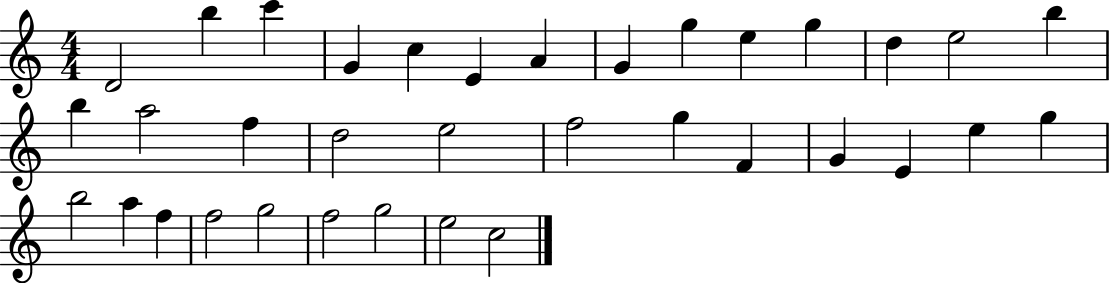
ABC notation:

X:1
T:
M:4/4
L:1/8
K:C
D4 b2 c'2 | G2 c2 E2 A2 | G2 g2 e2 g2 | d2 e4 b2 |
b2 a4 f2 | d4 e4 | f4 g2 F2 | G2 E2 e2 g2 |
b4 a2 f2 | f4 g4 | f4 g4 | e4 c4 |]